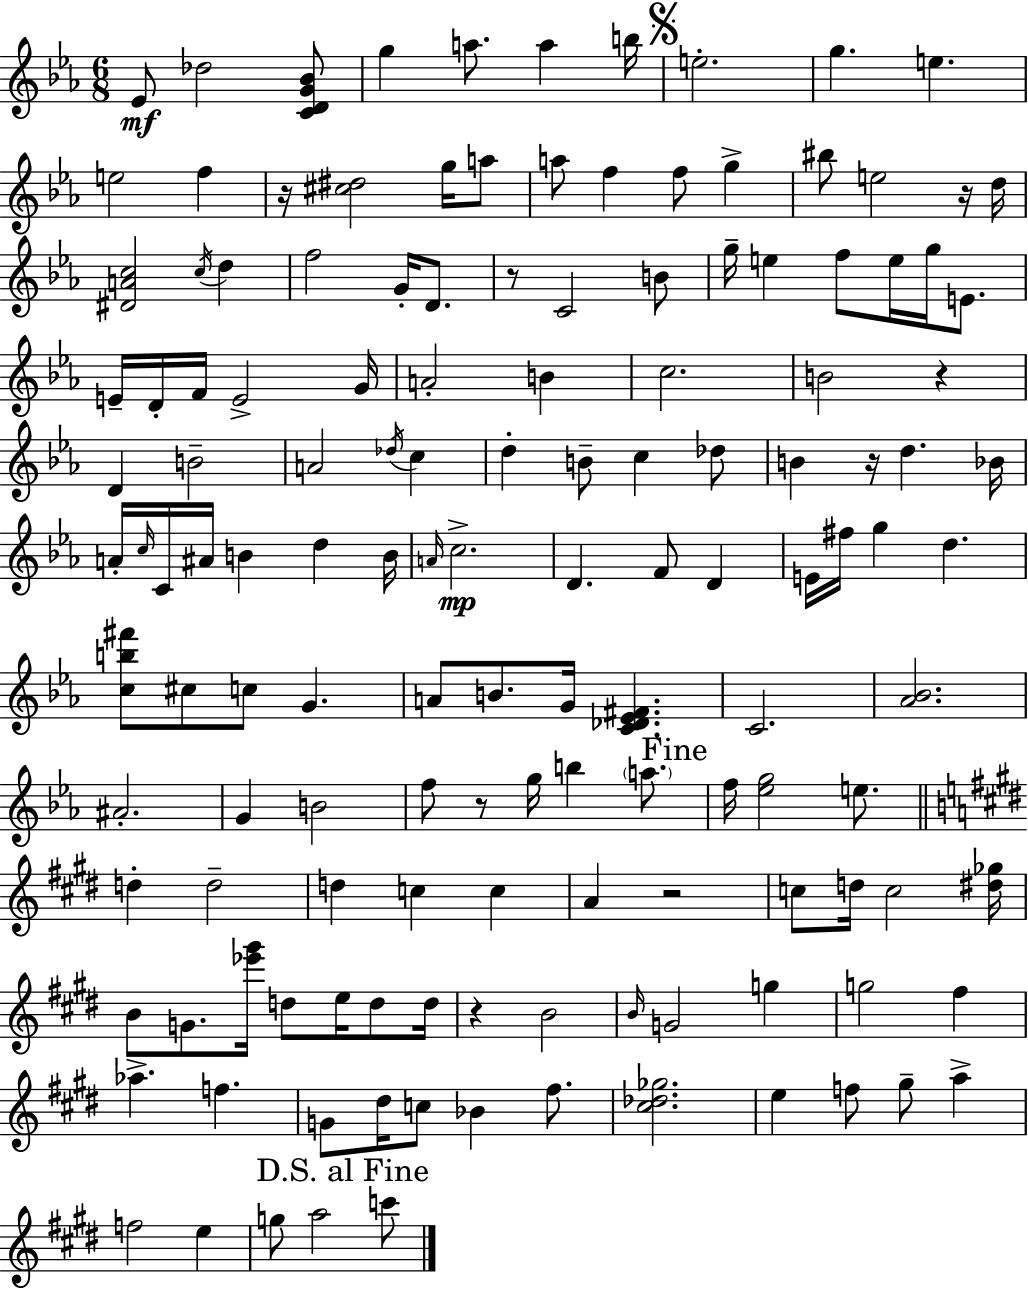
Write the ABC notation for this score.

X:1
T:
M:6/8
L:1/8
K:Cm
!mf!E _d4 [C=DGB] | g2 =a3/2 =a2 =b/2 !segno!| .=e6 | g3 =e3 |
=e4 f2 | z/2 [^c^d]4 g/2 =a | =a f2 f !accent!g2 | ^b =e4 z/2 d/2 |
[^D=Ac]4 {/c/2} =d2 | f4 .G/2 D3/2 | z C4 =B | !tenuto!g/2 =e2 f =e/2 g/2 =E3/2 |
!tenuto!=E/2 .D/2 F/2 !accent!=E4 G/2 | .=A4 =B2 | c6 | =B4 z2 |
D2 !tenuto!=B4 | =A4 {/_d/2} c2 | .d2 !tenuto!=B c2 _d | =B2 z/2 d3 _B/2 |
.=A/2 {c/2} C/2 ^A/2 =B2 d2 =B/2 | {=A/2} !mp!!accent!c6 | D3 F D2 | =E/2 ^f/2 g2 d3 |
[c=b^f'] ^c =c G3 | =A =B3/2 G/2 [C_DE^F]3 | C6 | [AB]6 |
.^A6 | G2 =B4 | f z g/2 =b2 =a3/2 "^Fine"| f/2 [eg]4 =e3/2 ||
K:E
.=d2 !tenuto!=d4 | =d2 =c2 =c2 | A2 z4 | =c =d/2 =c4 [^d_g]/2 |
B =G3/2 [_e'^g']/2 =d =e/2 =d =d/2 | z2 B4 | {B/2} =G4 =g2 | =g4 f2 |
!accent!_a3 =f3 | =G d/2 =c _B2 f3/2 | [c_d_g]6 | e2 =f !tenuto!g !accent!a2 |
=f4 e2 | =g a4 =c' "^D.S. al Fine"|]